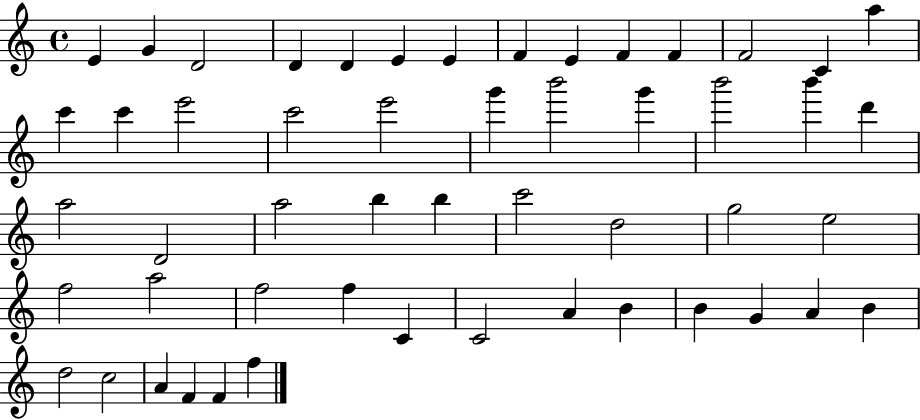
X:1
T:
M:C
L:1/8
K:C
E2 G2 D4 | D2 D2 E2 E2 | F2 E2 F2 F2 | F4 C2 a2 |
c'2 c'2 e'4 | c'4 e'4 | g'2 b'4 g'2 | b'4 b'2 d'2 |
a4 D4 | a4 b2 b2 | c'4 d4 | g4 e4 |
f4 a4 | f4 f2 C2 | C4 A2 B2 | B2 G2 A2 B2 |
d4 c4 | A2 F2 F2 f2 |]